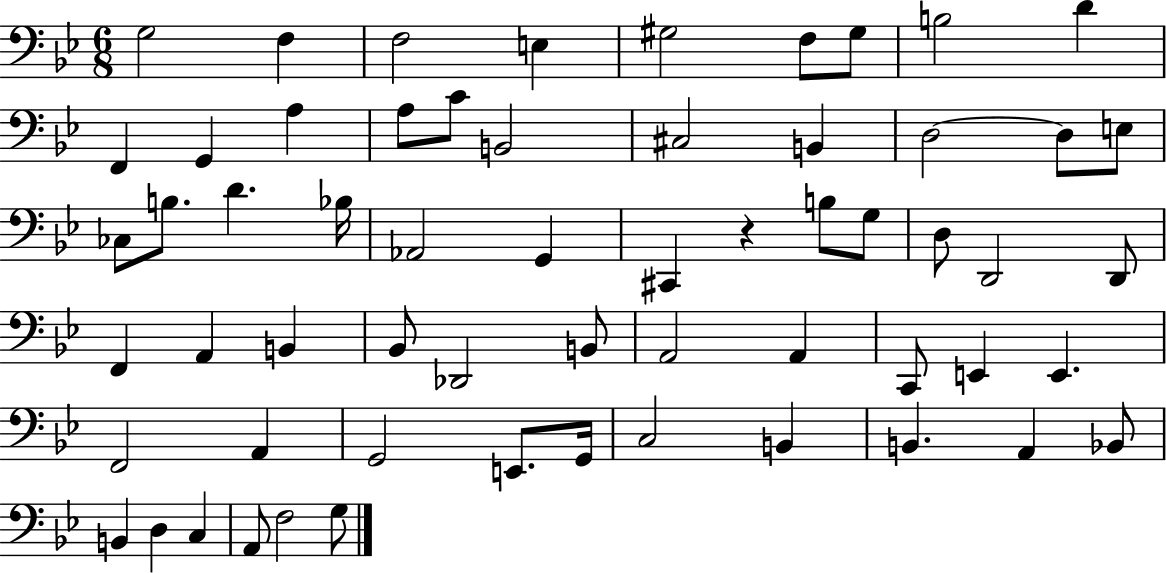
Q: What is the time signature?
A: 6/8